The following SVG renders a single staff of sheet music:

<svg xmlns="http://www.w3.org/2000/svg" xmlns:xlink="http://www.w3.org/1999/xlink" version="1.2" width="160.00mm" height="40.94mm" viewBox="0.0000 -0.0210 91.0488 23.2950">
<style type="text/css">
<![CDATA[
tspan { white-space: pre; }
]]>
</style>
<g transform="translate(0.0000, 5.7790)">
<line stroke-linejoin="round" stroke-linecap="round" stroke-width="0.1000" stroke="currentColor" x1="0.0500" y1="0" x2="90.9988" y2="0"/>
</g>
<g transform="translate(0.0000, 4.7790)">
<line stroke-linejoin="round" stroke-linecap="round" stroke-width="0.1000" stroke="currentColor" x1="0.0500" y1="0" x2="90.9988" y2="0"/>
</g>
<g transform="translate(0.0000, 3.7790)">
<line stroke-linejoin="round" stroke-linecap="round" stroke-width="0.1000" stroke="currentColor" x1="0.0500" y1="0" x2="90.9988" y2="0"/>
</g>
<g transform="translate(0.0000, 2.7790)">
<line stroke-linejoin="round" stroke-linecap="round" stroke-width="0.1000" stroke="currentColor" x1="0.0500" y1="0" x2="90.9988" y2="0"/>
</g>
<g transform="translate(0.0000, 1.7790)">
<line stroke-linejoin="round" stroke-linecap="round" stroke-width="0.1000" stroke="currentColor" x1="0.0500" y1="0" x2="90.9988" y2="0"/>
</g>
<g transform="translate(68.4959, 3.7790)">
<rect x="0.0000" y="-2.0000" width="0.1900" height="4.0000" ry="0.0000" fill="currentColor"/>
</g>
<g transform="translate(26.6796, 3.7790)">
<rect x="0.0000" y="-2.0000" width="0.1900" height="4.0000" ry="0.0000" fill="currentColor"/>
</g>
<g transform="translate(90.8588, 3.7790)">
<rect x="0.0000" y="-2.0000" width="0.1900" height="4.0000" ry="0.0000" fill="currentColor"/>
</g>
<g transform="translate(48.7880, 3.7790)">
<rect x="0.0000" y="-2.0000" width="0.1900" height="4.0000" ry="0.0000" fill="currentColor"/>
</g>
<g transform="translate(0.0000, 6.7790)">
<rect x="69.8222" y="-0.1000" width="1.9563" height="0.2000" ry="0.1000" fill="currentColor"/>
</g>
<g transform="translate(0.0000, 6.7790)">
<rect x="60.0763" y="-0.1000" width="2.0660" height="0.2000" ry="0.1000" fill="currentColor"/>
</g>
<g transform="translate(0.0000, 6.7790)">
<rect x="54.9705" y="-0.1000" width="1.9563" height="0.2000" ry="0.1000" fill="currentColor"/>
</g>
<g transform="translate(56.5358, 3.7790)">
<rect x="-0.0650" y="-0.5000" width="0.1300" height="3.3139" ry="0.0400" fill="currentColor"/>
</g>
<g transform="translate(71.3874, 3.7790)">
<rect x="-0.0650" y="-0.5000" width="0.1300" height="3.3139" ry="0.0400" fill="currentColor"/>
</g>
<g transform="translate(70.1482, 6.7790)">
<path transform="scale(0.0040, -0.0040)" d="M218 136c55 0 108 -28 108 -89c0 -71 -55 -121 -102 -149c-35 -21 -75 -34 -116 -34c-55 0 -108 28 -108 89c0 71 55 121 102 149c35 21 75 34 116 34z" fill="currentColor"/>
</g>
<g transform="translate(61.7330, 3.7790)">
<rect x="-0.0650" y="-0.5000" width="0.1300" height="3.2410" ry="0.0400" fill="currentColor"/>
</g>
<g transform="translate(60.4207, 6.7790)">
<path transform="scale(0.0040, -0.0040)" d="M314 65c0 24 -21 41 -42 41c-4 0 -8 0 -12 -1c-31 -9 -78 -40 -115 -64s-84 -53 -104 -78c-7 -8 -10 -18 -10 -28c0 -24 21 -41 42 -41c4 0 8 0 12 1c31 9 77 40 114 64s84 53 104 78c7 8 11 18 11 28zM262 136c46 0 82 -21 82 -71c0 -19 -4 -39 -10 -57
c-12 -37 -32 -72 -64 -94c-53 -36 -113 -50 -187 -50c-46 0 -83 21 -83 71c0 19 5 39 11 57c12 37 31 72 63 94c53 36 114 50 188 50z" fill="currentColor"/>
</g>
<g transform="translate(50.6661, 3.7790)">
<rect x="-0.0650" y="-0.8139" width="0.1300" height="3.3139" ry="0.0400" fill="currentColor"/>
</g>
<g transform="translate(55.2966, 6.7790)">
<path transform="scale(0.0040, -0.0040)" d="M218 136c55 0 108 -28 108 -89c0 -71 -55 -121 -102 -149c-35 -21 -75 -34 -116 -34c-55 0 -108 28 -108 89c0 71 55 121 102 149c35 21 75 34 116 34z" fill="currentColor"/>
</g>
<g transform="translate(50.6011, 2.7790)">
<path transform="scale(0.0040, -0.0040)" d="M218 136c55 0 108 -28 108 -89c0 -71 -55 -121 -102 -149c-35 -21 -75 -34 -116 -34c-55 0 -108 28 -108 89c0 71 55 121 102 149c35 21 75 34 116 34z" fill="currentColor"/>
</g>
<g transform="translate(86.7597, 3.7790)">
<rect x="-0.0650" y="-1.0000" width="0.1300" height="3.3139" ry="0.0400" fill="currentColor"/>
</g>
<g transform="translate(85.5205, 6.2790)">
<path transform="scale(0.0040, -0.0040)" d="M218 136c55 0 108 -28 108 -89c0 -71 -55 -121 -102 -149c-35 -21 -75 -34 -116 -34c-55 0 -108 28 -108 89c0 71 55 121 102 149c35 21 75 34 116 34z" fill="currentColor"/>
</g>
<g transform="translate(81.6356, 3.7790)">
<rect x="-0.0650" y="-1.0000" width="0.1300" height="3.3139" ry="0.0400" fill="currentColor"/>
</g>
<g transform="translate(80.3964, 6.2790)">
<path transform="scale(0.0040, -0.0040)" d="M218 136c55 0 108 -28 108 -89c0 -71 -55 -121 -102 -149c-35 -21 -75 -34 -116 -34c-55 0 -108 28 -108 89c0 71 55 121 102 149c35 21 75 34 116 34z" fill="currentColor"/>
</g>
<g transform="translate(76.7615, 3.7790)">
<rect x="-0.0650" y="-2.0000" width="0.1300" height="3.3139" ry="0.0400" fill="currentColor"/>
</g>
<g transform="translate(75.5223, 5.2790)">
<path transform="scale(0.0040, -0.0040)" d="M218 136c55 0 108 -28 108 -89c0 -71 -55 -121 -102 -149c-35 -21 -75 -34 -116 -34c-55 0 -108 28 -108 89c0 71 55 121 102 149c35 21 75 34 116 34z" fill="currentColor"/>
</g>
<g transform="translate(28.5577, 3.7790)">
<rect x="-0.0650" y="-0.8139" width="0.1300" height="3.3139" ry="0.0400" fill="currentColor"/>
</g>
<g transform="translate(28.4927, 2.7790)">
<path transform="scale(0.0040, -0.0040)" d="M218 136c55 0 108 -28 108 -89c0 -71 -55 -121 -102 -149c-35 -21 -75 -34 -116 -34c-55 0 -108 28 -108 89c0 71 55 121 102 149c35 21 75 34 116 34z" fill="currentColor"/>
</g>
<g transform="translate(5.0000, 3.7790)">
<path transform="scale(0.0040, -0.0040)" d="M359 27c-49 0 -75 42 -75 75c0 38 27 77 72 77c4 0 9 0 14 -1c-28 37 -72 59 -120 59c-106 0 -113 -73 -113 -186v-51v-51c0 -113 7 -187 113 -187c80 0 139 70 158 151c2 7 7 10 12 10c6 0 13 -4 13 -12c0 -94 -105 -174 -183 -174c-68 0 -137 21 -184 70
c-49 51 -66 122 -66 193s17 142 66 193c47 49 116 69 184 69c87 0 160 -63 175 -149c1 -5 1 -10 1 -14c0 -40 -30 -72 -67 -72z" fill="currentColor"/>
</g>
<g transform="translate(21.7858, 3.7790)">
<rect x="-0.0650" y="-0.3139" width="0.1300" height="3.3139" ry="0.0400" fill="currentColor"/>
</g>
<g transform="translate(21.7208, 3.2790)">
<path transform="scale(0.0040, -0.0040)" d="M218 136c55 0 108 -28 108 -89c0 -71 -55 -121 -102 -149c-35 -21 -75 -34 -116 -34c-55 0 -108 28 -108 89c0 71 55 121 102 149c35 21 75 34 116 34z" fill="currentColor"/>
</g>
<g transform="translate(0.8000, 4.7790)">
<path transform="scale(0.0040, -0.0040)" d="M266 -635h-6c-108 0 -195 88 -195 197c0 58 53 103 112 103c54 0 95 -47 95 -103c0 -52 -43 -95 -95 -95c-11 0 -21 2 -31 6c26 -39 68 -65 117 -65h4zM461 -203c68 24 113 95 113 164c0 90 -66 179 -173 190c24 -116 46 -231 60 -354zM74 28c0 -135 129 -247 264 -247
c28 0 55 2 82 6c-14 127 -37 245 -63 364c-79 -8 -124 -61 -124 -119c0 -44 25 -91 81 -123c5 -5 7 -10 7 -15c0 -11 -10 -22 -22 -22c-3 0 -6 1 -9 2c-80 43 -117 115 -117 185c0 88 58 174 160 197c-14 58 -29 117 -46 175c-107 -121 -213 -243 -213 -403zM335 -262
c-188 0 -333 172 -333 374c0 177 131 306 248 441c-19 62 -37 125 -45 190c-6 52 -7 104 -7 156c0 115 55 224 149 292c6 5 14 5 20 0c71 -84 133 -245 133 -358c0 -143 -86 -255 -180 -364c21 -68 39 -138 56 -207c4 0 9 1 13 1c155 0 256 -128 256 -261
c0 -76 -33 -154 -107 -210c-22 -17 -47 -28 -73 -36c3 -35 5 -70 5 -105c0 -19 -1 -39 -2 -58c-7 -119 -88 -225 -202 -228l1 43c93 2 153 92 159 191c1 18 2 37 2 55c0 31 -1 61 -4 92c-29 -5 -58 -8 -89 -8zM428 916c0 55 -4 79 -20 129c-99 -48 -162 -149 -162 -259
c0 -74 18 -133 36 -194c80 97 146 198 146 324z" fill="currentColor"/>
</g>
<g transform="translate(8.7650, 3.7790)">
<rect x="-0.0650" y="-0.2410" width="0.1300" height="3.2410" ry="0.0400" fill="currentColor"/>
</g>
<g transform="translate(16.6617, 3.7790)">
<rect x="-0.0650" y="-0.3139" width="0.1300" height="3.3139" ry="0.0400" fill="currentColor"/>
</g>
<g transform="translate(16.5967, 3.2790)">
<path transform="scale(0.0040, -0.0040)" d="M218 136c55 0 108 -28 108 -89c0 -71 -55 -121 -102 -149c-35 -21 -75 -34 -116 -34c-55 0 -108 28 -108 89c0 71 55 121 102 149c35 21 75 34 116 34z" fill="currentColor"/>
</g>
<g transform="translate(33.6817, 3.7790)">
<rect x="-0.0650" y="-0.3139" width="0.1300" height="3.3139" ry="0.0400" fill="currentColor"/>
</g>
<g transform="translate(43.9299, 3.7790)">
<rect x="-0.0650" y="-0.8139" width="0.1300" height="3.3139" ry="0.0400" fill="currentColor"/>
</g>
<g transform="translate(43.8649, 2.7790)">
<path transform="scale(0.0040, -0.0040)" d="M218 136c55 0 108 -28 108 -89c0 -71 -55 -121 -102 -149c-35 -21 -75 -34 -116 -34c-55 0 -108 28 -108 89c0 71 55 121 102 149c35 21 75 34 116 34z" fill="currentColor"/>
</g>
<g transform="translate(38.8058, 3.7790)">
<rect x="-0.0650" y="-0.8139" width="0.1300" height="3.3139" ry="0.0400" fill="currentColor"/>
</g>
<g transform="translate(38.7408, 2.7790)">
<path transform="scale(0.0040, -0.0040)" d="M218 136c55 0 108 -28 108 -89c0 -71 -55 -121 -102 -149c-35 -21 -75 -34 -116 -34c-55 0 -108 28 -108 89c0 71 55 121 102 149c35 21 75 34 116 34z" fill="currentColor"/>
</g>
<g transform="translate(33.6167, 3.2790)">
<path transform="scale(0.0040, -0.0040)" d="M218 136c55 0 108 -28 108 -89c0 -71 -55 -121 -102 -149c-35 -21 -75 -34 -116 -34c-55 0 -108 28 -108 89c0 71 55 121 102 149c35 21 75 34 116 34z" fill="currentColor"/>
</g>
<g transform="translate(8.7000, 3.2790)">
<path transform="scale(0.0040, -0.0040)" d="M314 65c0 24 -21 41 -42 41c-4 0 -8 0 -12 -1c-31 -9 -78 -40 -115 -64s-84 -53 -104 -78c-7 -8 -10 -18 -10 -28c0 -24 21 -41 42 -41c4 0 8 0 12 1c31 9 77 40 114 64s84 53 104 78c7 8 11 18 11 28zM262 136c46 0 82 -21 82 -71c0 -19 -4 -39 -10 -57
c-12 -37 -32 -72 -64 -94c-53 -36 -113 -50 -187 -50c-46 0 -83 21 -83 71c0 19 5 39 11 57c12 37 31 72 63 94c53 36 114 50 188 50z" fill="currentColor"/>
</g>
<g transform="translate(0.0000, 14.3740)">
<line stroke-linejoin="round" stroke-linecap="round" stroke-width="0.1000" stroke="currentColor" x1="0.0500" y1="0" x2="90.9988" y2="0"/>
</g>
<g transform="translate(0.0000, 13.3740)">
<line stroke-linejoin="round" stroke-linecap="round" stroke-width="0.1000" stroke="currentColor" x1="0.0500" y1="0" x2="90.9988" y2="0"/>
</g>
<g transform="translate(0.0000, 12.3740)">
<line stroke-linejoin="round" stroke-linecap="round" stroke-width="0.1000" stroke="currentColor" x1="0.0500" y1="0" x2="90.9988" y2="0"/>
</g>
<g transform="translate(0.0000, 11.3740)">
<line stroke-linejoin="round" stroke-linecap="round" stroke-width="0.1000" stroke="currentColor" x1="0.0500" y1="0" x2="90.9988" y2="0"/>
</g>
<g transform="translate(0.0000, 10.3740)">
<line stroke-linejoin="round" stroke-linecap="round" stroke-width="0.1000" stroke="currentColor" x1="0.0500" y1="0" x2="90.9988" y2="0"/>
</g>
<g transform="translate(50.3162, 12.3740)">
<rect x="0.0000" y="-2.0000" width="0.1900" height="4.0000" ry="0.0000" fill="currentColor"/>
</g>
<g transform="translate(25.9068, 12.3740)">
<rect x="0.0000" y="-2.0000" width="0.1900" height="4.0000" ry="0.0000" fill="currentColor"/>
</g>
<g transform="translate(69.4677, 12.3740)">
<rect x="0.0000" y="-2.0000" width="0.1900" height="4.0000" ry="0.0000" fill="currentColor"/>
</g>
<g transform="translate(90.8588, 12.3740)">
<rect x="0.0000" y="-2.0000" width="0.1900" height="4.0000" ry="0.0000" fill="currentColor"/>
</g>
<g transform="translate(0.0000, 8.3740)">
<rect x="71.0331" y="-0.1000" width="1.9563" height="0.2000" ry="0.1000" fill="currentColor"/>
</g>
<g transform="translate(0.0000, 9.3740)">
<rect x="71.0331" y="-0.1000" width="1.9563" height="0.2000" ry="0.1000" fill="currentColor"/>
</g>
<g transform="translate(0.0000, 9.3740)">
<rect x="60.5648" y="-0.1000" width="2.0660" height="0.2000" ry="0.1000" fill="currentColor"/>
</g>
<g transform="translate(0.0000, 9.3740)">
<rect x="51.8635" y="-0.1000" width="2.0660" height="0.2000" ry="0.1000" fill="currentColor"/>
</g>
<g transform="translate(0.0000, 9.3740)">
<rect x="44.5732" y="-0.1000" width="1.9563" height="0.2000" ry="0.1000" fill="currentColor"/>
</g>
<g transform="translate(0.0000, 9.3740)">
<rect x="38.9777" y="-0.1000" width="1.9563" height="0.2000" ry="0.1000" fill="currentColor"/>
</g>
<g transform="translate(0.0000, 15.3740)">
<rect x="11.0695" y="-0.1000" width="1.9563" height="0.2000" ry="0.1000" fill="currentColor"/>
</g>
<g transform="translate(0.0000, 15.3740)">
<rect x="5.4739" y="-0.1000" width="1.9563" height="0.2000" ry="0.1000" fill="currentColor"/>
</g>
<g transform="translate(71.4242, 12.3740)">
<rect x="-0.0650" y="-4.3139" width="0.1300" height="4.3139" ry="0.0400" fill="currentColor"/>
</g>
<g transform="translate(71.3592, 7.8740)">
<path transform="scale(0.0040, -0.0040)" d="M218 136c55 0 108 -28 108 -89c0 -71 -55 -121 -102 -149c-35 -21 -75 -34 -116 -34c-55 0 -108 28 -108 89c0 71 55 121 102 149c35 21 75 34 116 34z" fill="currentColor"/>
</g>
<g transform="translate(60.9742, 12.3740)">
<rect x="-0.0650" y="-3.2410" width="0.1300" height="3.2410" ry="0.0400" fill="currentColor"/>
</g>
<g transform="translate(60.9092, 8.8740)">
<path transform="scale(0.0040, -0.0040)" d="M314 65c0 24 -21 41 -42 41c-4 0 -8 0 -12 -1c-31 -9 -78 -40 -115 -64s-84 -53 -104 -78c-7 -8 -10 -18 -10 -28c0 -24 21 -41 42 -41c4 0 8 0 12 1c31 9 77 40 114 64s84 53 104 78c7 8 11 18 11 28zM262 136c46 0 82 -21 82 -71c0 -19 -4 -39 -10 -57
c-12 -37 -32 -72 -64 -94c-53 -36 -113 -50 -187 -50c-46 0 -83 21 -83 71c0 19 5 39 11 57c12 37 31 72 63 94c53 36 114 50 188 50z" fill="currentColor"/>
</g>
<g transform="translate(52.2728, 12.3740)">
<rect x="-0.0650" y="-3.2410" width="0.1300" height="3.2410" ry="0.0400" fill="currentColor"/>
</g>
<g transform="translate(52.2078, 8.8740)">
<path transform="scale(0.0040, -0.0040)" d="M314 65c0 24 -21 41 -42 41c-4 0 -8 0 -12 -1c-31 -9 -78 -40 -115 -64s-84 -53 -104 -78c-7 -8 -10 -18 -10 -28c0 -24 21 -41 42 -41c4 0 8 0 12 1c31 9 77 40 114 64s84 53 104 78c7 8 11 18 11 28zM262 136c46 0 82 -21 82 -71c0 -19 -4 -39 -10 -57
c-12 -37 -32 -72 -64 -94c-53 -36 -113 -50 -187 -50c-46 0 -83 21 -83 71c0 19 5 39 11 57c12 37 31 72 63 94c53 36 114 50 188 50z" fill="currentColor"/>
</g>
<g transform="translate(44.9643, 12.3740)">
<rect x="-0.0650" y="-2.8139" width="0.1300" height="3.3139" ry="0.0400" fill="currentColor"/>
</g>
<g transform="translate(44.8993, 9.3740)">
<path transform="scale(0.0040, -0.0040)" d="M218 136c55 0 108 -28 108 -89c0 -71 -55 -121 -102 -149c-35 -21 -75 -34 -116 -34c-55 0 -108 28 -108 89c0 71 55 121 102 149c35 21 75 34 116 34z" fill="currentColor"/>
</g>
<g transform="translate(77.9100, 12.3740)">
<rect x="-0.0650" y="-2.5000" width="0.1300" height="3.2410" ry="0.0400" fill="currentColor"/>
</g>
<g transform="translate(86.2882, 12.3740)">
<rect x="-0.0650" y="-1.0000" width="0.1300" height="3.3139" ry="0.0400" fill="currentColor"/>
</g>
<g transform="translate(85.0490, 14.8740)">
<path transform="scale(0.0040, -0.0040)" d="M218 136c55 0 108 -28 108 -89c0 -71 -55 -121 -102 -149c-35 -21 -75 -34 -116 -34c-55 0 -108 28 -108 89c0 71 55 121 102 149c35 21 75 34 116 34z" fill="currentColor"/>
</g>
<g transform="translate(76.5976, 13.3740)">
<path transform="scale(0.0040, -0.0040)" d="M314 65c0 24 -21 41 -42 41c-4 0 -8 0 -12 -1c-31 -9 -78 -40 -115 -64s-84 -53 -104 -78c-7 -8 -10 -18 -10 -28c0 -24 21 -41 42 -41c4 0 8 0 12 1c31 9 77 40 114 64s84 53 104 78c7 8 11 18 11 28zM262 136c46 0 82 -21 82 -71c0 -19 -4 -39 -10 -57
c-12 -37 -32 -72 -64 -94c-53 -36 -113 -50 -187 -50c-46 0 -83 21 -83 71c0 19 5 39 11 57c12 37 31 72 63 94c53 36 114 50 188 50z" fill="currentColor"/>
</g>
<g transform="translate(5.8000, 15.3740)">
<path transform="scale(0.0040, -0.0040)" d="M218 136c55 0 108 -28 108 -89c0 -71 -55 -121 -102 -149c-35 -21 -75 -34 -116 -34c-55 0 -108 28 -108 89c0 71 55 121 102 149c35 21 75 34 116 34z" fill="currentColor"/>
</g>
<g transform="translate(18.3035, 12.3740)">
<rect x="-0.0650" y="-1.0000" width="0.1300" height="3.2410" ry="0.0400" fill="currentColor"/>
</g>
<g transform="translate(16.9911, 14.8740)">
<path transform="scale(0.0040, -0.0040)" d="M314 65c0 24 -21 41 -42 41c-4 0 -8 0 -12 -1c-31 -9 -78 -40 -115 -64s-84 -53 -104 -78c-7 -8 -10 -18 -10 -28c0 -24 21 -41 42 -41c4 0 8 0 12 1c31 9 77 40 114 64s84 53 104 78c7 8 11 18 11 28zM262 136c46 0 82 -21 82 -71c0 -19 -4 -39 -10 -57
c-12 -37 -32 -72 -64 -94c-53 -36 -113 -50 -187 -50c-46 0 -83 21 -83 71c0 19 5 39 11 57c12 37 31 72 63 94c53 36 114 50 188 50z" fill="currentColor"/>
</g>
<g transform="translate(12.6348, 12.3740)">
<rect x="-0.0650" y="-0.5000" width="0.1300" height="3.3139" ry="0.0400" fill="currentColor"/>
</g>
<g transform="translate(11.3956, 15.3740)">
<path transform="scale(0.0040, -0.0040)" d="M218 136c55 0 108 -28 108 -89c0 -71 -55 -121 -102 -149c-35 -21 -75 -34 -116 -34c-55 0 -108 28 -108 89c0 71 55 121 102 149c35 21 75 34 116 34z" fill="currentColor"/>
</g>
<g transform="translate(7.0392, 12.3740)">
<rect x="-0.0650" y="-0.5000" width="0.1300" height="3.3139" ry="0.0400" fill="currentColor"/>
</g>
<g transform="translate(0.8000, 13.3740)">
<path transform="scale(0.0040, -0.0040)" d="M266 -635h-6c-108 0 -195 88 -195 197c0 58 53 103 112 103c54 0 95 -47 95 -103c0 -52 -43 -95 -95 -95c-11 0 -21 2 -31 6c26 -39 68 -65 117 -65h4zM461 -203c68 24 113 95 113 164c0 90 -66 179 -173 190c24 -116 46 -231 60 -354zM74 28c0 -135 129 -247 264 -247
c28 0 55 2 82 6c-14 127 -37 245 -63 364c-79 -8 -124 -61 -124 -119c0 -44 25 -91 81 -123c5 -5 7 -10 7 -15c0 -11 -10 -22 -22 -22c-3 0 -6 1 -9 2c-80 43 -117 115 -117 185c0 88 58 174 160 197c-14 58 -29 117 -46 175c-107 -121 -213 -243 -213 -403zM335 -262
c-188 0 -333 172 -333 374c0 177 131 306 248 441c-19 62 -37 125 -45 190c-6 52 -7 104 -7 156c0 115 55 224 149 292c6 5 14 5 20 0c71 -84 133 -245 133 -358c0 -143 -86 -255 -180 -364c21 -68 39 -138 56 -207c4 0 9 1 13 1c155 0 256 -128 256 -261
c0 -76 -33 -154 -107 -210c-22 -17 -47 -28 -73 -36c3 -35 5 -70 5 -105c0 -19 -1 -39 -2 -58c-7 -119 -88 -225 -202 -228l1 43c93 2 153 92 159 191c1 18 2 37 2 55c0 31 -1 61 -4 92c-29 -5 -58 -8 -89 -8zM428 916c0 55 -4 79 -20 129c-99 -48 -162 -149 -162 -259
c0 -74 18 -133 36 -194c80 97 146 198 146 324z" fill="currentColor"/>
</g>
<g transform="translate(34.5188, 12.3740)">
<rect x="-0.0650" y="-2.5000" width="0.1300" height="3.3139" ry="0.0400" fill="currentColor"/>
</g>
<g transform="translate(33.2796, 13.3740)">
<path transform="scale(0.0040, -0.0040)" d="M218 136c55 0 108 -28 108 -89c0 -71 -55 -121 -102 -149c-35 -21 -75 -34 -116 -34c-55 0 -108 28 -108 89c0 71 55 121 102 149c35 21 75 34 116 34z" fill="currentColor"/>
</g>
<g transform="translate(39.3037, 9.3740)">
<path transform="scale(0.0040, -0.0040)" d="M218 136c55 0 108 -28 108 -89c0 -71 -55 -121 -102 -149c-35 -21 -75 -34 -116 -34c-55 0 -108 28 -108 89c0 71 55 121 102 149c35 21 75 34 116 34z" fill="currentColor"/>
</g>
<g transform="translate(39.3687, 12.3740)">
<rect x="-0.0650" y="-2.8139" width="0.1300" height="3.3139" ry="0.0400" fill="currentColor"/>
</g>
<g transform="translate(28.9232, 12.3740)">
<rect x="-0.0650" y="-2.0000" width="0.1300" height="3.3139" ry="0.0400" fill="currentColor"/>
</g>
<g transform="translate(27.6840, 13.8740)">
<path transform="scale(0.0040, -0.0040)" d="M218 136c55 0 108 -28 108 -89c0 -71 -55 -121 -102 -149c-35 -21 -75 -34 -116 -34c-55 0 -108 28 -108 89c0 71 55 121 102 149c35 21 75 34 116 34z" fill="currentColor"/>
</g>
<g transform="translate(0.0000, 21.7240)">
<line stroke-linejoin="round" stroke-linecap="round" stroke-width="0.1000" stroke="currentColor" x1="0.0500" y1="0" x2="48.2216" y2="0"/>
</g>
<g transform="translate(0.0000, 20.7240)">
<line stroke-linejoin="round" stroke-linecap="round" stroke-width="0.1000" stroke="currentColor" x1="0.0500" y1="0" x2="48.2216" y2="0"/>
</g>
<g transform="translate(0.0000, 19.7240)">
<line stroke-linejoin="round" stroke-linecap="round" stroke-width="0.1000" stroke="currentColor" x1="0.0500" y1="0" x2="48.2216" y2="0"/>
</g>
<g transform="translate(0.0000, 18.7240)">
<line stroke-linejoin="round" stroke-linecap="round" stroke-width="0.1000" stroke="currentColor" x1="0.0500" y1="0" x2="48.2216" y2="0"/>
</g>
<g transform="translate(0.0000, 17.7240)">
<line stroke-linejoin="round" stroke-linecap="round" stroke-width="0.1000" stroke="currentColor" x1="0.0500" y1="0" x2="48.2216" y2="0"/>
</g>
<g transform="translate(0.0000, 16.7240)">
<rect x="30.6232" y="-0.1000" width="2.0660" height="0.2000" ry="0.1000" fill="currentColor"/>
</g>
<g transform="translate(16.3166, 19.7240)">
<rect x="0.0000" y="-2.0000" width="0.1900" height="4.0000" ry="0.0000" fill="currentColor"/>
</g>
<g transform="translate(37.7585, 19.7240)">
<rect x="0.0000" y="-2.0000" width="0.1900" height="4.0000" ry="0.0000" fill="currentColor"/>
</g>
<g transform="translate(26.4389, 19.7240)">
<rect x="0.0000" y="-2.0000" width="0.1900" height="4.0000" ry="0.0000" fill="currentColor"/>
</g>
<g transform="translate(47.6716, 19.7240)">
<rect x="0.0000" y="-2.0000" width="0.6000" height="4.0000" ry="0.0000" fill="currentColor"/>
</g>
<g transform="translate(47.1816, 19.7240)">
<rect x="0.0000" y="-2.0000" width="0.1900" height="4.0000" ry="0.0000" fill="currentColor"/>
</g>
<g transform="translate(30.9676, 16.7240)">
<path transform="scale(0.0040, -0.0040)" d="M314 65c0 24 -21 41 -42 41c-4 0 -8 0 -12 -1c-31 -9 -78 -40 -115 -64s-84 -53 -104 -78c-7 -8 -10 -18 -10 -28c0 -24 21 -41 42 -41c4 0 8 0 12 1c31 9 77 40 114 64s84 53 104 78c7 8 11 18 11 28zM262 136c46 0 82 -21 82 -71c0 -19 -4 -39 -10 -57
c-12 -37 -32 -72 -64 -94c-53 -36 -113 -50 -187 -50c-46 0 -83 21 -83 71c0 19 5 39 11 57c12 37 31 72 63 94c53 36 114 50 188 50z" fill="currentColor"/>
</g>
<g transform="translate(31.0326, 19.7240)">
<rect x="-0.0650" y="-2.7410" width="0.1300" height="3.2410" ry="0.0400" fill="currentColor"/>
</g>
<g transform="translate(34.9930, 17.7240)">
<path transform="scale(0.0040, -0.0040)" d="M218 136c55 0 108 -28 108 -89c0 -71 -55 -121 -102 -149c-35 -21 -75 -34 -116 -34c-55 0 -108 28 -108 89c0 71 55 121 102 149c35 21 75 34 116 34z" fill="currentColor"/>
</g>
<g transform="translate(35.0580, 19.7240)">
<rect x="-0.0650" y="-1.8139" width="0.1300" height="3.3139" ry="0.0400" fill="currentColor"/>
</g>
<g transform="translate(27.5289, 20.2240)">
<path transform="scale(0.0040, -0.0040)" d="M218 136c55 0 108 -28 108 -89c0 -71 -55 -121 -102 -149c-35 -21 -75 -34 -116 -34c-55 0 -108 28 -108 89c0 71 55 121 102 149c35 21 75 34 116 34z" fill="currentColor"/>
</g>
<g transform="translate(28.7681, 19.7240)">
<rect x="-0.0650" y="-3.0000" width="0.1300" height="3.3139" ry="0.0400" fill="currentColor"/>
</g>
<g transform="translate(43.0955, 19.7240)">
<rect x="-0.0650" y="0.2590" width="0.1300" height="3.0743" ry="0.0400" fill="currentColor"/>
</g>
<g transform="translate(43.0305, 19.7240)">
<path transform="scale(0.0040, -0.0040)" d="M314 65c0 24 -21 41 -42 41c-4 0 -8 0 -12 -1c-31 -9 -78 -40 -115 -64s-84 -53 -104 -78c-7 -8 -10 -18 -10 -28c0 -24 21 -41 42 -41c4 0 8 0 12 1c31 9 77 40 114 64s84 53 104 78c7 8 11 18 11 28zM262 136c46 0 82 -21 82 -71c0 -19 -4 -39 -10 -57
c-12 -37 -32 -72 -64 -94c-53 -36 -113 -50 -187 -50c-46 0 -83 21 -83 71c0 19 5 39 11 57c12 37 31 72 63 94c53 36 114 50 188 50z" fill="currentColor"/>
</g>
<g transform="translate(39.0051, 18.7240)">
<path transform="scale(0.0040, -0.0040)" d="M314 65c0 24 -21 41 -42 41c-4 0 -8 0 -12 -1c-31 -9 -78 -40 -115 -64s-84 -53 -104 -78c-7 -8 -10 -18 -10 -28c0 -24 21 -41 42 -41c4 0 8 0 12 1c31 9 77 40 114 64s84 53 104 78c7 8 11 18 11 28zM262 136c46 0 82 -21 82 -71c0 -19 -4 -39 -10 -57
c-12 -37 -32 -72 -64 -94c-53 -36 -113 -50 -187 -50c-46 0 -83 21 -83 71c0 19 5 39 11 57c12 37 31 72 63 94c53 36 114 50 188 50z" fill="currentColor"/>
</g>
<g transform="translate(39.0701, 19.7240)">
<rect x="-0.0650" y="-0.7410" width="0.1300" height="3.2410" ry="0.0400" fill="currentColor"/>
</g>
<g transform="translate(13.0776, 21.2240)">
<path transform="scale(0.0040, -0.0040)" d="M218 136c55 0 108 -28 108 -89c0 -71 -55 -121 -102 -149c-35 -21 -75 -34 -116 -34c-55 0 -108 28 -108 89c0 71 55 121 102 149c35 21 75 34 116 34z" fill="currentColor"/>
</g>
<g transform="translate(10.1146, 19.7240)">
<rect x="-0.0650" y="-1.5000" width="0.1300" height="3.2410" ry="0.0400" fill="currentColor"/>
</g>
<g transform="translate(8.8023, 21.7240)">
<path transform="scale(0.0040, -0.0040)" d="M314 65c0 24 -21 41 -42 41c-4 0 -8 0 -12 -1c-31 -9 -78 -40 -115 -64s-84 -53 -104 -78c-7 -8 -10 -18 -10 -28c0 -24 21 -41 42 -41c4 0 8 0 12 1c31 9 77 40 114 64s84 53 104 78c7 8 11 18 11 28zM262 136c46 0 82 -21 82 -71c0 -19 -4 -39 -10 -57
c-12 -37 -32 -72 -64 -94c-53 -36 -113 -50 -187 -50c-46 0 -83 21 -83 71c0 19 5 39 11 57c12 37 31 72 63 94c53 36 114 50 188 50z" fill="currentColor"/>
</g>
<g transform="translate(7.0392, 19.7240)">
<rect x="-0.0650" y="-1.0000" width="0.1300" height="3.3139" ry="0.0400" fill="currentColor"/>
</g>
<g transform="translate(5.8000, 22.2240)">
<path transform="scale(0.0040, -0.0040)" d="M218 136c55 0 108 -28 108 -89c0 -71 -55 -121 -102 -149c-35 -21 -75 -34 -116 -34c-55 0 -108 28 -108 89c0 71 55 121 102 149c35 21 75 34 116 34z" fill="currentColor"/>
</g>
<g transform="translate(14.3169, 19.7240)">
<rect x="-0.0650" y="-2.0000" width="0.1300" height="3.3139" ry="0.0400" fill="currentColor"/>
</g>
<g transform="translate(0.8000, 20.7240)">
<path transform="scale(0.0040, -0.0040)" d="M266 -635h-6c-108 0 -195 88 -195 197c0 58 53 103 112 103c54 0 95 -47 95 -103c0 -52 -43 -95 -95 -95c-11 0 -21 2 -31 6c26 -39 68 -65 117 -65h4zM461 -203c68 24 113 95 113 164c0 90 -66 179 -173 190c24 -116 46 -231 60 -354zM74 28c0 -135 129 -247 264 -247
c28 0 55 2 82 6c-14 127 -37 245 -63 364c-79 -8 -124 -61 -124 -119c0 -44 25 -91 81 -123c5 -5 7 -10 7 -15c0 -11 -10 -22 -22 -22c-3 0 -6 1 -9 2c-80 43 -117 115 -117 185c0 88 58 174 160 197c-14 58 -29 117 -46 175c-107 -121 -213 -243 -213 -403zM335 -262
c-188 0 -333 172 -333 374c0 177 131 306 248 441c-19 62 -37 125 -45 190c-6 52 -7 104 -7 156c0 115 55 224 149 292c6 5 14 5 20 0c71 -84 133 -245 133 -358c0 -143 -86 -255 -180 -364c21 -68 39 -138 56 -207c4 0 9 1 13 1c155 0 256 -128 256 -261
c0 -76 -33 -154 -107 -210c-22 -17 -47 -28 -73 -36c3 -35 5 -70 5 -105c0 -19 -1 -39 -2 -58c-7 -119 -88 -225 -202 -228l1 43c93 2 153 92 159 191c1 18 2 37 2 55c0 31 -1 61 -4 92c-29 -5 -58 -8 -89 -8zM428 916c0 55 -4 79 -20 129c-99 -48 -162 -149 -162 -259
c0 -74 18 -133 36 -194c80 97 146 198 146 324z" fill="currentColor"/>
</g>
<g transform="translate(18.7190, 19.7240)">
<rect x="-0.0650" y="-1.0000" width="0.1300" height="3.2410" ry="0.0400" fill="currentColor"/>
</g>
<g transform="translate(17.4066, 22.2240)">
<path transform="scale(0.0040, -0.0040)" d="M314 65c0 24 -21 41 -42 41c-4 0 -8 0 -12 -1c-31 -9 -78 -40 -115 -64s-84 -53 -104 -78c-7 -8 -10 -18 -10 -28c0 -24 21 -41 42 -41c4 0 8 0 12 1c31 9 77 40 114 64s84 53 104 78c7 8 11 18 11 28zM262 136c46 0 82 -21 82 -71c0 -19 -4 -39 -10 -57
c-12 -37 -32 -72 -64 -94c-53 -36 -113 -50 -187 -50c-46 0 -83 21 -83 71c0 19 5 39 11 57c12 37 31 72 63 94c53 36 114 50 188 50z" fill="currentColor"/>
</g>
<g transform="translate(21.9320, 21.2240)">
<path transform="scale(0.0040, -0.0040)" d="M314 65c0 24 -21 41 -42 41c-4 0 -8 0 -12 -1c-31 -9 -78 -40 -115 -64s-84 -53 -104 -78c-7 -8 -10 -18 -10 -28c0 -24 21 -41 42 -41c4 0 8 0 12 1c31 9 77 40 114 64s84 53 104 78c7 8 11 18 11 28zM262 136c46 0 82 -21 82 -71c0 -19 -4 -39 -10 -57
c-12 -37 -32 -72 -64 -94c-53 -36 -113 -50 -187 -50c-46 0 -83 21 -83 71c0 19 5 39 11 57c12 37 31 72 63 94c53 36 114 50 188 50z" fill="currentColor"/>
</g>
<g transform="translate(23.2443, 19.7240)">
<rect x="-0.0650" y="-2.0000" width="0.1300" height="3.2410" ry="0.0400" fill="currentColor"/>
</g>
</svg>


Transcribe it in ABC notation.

X:1
T:
M:C
L:1/8
K:C
c4 c2 c2 | d2 c2 d2 d2 | d2 C2 C4 | C2 F2 D2 D2 |
C2 C2 D4 | F2 G2 a2 a2 | b4 b4 | d'2 G4 D2 |
D2 E4 F2 | D4 F4 | A2 a4 f2 | d4 B4 |]